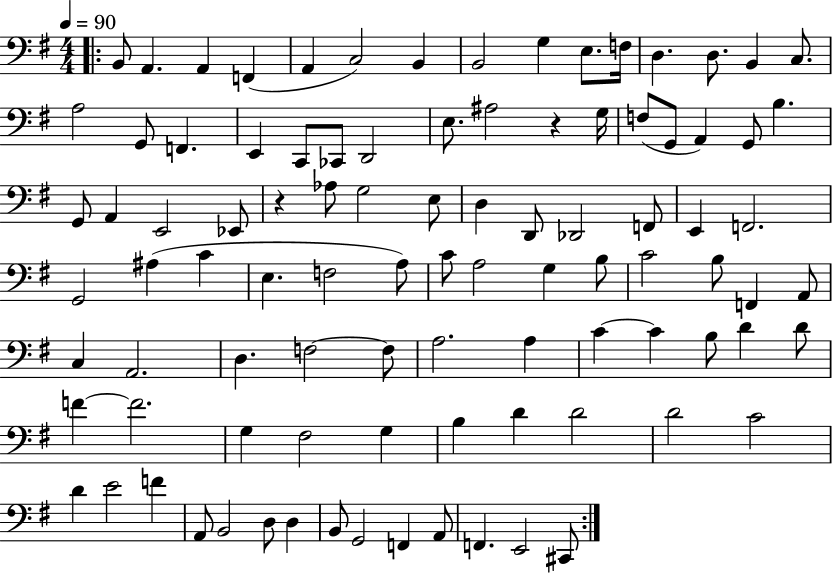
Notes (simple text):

B2/e A2/q. A2/q F2/q A2/q C3/h B2/q B2/h G3/q E3/e. F3/s D3/q. D3/e. B2/q C3/e. A3/h G2/e F2/q. E2/q C2/e Cb2/e D2/h E3/e. A#3/h R/q G3/s F3/e G2/e A2/q G2/e B3/q. G2/e A2/q E2/h Eb2/e R/q Ab3/e G3/h E3/e D3/q D2/e Db2/h F2/e E2/q F2/h. G2/h A#3/q C4/q E3/q. F3/h A3/e C4/e A3/h G3/q B3/e C4/h B3/e F2/q A2/e C3/q A2/h. D3/q. F3/h F3/e A3/h. A3/q C4/q C4/q B3/e D4/q D4/e F4/q F4/h. G3/q F#3/h G3/q B3/q D4/q D4/h D4/h C4/h D4/q E4/h F4/q A2/e B2/h D3/e D3/q B2/e G2/h F2/q A2/e F2/q. E2/h C#2/e